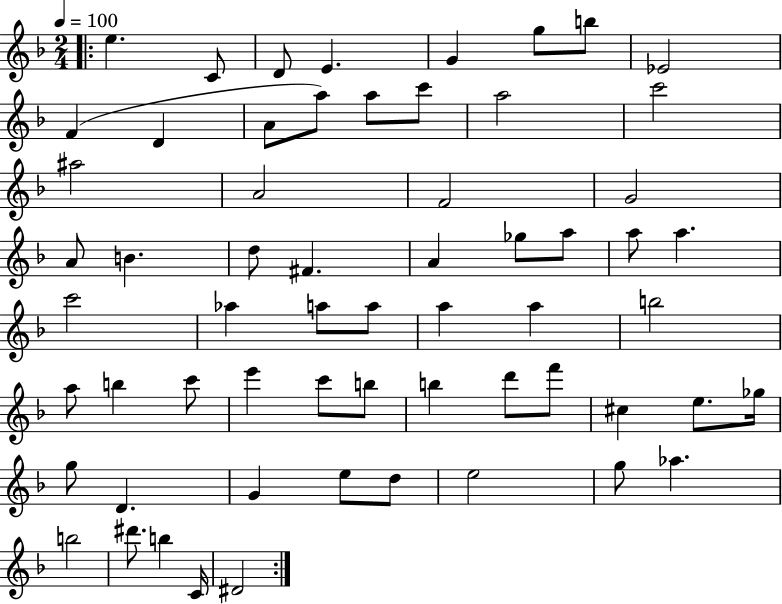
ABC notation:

X:1
T:
M:2/4
L:1/8
Q:1/4=100
K:F
|: e3 C | D E3 | G2 g =b | _E4 |
(F2 D2 | A a) a c' | a4 | c'4 |
^a4 | A4 | F4 | G4 |
A =B3 | d ^F3 | A2 _g a | a a3 |
c'4 | _a2 =a =a | a2 a2 | =b4 |
a =b2 c' | e'2 c' =b | =b2 d' f' | ^c2 e3/2 _g/2 |
g D3 | G2 e d | e4 | g _a3 |
=b4 | ^d'3/2 =b2 C/2 | ^D4 :|